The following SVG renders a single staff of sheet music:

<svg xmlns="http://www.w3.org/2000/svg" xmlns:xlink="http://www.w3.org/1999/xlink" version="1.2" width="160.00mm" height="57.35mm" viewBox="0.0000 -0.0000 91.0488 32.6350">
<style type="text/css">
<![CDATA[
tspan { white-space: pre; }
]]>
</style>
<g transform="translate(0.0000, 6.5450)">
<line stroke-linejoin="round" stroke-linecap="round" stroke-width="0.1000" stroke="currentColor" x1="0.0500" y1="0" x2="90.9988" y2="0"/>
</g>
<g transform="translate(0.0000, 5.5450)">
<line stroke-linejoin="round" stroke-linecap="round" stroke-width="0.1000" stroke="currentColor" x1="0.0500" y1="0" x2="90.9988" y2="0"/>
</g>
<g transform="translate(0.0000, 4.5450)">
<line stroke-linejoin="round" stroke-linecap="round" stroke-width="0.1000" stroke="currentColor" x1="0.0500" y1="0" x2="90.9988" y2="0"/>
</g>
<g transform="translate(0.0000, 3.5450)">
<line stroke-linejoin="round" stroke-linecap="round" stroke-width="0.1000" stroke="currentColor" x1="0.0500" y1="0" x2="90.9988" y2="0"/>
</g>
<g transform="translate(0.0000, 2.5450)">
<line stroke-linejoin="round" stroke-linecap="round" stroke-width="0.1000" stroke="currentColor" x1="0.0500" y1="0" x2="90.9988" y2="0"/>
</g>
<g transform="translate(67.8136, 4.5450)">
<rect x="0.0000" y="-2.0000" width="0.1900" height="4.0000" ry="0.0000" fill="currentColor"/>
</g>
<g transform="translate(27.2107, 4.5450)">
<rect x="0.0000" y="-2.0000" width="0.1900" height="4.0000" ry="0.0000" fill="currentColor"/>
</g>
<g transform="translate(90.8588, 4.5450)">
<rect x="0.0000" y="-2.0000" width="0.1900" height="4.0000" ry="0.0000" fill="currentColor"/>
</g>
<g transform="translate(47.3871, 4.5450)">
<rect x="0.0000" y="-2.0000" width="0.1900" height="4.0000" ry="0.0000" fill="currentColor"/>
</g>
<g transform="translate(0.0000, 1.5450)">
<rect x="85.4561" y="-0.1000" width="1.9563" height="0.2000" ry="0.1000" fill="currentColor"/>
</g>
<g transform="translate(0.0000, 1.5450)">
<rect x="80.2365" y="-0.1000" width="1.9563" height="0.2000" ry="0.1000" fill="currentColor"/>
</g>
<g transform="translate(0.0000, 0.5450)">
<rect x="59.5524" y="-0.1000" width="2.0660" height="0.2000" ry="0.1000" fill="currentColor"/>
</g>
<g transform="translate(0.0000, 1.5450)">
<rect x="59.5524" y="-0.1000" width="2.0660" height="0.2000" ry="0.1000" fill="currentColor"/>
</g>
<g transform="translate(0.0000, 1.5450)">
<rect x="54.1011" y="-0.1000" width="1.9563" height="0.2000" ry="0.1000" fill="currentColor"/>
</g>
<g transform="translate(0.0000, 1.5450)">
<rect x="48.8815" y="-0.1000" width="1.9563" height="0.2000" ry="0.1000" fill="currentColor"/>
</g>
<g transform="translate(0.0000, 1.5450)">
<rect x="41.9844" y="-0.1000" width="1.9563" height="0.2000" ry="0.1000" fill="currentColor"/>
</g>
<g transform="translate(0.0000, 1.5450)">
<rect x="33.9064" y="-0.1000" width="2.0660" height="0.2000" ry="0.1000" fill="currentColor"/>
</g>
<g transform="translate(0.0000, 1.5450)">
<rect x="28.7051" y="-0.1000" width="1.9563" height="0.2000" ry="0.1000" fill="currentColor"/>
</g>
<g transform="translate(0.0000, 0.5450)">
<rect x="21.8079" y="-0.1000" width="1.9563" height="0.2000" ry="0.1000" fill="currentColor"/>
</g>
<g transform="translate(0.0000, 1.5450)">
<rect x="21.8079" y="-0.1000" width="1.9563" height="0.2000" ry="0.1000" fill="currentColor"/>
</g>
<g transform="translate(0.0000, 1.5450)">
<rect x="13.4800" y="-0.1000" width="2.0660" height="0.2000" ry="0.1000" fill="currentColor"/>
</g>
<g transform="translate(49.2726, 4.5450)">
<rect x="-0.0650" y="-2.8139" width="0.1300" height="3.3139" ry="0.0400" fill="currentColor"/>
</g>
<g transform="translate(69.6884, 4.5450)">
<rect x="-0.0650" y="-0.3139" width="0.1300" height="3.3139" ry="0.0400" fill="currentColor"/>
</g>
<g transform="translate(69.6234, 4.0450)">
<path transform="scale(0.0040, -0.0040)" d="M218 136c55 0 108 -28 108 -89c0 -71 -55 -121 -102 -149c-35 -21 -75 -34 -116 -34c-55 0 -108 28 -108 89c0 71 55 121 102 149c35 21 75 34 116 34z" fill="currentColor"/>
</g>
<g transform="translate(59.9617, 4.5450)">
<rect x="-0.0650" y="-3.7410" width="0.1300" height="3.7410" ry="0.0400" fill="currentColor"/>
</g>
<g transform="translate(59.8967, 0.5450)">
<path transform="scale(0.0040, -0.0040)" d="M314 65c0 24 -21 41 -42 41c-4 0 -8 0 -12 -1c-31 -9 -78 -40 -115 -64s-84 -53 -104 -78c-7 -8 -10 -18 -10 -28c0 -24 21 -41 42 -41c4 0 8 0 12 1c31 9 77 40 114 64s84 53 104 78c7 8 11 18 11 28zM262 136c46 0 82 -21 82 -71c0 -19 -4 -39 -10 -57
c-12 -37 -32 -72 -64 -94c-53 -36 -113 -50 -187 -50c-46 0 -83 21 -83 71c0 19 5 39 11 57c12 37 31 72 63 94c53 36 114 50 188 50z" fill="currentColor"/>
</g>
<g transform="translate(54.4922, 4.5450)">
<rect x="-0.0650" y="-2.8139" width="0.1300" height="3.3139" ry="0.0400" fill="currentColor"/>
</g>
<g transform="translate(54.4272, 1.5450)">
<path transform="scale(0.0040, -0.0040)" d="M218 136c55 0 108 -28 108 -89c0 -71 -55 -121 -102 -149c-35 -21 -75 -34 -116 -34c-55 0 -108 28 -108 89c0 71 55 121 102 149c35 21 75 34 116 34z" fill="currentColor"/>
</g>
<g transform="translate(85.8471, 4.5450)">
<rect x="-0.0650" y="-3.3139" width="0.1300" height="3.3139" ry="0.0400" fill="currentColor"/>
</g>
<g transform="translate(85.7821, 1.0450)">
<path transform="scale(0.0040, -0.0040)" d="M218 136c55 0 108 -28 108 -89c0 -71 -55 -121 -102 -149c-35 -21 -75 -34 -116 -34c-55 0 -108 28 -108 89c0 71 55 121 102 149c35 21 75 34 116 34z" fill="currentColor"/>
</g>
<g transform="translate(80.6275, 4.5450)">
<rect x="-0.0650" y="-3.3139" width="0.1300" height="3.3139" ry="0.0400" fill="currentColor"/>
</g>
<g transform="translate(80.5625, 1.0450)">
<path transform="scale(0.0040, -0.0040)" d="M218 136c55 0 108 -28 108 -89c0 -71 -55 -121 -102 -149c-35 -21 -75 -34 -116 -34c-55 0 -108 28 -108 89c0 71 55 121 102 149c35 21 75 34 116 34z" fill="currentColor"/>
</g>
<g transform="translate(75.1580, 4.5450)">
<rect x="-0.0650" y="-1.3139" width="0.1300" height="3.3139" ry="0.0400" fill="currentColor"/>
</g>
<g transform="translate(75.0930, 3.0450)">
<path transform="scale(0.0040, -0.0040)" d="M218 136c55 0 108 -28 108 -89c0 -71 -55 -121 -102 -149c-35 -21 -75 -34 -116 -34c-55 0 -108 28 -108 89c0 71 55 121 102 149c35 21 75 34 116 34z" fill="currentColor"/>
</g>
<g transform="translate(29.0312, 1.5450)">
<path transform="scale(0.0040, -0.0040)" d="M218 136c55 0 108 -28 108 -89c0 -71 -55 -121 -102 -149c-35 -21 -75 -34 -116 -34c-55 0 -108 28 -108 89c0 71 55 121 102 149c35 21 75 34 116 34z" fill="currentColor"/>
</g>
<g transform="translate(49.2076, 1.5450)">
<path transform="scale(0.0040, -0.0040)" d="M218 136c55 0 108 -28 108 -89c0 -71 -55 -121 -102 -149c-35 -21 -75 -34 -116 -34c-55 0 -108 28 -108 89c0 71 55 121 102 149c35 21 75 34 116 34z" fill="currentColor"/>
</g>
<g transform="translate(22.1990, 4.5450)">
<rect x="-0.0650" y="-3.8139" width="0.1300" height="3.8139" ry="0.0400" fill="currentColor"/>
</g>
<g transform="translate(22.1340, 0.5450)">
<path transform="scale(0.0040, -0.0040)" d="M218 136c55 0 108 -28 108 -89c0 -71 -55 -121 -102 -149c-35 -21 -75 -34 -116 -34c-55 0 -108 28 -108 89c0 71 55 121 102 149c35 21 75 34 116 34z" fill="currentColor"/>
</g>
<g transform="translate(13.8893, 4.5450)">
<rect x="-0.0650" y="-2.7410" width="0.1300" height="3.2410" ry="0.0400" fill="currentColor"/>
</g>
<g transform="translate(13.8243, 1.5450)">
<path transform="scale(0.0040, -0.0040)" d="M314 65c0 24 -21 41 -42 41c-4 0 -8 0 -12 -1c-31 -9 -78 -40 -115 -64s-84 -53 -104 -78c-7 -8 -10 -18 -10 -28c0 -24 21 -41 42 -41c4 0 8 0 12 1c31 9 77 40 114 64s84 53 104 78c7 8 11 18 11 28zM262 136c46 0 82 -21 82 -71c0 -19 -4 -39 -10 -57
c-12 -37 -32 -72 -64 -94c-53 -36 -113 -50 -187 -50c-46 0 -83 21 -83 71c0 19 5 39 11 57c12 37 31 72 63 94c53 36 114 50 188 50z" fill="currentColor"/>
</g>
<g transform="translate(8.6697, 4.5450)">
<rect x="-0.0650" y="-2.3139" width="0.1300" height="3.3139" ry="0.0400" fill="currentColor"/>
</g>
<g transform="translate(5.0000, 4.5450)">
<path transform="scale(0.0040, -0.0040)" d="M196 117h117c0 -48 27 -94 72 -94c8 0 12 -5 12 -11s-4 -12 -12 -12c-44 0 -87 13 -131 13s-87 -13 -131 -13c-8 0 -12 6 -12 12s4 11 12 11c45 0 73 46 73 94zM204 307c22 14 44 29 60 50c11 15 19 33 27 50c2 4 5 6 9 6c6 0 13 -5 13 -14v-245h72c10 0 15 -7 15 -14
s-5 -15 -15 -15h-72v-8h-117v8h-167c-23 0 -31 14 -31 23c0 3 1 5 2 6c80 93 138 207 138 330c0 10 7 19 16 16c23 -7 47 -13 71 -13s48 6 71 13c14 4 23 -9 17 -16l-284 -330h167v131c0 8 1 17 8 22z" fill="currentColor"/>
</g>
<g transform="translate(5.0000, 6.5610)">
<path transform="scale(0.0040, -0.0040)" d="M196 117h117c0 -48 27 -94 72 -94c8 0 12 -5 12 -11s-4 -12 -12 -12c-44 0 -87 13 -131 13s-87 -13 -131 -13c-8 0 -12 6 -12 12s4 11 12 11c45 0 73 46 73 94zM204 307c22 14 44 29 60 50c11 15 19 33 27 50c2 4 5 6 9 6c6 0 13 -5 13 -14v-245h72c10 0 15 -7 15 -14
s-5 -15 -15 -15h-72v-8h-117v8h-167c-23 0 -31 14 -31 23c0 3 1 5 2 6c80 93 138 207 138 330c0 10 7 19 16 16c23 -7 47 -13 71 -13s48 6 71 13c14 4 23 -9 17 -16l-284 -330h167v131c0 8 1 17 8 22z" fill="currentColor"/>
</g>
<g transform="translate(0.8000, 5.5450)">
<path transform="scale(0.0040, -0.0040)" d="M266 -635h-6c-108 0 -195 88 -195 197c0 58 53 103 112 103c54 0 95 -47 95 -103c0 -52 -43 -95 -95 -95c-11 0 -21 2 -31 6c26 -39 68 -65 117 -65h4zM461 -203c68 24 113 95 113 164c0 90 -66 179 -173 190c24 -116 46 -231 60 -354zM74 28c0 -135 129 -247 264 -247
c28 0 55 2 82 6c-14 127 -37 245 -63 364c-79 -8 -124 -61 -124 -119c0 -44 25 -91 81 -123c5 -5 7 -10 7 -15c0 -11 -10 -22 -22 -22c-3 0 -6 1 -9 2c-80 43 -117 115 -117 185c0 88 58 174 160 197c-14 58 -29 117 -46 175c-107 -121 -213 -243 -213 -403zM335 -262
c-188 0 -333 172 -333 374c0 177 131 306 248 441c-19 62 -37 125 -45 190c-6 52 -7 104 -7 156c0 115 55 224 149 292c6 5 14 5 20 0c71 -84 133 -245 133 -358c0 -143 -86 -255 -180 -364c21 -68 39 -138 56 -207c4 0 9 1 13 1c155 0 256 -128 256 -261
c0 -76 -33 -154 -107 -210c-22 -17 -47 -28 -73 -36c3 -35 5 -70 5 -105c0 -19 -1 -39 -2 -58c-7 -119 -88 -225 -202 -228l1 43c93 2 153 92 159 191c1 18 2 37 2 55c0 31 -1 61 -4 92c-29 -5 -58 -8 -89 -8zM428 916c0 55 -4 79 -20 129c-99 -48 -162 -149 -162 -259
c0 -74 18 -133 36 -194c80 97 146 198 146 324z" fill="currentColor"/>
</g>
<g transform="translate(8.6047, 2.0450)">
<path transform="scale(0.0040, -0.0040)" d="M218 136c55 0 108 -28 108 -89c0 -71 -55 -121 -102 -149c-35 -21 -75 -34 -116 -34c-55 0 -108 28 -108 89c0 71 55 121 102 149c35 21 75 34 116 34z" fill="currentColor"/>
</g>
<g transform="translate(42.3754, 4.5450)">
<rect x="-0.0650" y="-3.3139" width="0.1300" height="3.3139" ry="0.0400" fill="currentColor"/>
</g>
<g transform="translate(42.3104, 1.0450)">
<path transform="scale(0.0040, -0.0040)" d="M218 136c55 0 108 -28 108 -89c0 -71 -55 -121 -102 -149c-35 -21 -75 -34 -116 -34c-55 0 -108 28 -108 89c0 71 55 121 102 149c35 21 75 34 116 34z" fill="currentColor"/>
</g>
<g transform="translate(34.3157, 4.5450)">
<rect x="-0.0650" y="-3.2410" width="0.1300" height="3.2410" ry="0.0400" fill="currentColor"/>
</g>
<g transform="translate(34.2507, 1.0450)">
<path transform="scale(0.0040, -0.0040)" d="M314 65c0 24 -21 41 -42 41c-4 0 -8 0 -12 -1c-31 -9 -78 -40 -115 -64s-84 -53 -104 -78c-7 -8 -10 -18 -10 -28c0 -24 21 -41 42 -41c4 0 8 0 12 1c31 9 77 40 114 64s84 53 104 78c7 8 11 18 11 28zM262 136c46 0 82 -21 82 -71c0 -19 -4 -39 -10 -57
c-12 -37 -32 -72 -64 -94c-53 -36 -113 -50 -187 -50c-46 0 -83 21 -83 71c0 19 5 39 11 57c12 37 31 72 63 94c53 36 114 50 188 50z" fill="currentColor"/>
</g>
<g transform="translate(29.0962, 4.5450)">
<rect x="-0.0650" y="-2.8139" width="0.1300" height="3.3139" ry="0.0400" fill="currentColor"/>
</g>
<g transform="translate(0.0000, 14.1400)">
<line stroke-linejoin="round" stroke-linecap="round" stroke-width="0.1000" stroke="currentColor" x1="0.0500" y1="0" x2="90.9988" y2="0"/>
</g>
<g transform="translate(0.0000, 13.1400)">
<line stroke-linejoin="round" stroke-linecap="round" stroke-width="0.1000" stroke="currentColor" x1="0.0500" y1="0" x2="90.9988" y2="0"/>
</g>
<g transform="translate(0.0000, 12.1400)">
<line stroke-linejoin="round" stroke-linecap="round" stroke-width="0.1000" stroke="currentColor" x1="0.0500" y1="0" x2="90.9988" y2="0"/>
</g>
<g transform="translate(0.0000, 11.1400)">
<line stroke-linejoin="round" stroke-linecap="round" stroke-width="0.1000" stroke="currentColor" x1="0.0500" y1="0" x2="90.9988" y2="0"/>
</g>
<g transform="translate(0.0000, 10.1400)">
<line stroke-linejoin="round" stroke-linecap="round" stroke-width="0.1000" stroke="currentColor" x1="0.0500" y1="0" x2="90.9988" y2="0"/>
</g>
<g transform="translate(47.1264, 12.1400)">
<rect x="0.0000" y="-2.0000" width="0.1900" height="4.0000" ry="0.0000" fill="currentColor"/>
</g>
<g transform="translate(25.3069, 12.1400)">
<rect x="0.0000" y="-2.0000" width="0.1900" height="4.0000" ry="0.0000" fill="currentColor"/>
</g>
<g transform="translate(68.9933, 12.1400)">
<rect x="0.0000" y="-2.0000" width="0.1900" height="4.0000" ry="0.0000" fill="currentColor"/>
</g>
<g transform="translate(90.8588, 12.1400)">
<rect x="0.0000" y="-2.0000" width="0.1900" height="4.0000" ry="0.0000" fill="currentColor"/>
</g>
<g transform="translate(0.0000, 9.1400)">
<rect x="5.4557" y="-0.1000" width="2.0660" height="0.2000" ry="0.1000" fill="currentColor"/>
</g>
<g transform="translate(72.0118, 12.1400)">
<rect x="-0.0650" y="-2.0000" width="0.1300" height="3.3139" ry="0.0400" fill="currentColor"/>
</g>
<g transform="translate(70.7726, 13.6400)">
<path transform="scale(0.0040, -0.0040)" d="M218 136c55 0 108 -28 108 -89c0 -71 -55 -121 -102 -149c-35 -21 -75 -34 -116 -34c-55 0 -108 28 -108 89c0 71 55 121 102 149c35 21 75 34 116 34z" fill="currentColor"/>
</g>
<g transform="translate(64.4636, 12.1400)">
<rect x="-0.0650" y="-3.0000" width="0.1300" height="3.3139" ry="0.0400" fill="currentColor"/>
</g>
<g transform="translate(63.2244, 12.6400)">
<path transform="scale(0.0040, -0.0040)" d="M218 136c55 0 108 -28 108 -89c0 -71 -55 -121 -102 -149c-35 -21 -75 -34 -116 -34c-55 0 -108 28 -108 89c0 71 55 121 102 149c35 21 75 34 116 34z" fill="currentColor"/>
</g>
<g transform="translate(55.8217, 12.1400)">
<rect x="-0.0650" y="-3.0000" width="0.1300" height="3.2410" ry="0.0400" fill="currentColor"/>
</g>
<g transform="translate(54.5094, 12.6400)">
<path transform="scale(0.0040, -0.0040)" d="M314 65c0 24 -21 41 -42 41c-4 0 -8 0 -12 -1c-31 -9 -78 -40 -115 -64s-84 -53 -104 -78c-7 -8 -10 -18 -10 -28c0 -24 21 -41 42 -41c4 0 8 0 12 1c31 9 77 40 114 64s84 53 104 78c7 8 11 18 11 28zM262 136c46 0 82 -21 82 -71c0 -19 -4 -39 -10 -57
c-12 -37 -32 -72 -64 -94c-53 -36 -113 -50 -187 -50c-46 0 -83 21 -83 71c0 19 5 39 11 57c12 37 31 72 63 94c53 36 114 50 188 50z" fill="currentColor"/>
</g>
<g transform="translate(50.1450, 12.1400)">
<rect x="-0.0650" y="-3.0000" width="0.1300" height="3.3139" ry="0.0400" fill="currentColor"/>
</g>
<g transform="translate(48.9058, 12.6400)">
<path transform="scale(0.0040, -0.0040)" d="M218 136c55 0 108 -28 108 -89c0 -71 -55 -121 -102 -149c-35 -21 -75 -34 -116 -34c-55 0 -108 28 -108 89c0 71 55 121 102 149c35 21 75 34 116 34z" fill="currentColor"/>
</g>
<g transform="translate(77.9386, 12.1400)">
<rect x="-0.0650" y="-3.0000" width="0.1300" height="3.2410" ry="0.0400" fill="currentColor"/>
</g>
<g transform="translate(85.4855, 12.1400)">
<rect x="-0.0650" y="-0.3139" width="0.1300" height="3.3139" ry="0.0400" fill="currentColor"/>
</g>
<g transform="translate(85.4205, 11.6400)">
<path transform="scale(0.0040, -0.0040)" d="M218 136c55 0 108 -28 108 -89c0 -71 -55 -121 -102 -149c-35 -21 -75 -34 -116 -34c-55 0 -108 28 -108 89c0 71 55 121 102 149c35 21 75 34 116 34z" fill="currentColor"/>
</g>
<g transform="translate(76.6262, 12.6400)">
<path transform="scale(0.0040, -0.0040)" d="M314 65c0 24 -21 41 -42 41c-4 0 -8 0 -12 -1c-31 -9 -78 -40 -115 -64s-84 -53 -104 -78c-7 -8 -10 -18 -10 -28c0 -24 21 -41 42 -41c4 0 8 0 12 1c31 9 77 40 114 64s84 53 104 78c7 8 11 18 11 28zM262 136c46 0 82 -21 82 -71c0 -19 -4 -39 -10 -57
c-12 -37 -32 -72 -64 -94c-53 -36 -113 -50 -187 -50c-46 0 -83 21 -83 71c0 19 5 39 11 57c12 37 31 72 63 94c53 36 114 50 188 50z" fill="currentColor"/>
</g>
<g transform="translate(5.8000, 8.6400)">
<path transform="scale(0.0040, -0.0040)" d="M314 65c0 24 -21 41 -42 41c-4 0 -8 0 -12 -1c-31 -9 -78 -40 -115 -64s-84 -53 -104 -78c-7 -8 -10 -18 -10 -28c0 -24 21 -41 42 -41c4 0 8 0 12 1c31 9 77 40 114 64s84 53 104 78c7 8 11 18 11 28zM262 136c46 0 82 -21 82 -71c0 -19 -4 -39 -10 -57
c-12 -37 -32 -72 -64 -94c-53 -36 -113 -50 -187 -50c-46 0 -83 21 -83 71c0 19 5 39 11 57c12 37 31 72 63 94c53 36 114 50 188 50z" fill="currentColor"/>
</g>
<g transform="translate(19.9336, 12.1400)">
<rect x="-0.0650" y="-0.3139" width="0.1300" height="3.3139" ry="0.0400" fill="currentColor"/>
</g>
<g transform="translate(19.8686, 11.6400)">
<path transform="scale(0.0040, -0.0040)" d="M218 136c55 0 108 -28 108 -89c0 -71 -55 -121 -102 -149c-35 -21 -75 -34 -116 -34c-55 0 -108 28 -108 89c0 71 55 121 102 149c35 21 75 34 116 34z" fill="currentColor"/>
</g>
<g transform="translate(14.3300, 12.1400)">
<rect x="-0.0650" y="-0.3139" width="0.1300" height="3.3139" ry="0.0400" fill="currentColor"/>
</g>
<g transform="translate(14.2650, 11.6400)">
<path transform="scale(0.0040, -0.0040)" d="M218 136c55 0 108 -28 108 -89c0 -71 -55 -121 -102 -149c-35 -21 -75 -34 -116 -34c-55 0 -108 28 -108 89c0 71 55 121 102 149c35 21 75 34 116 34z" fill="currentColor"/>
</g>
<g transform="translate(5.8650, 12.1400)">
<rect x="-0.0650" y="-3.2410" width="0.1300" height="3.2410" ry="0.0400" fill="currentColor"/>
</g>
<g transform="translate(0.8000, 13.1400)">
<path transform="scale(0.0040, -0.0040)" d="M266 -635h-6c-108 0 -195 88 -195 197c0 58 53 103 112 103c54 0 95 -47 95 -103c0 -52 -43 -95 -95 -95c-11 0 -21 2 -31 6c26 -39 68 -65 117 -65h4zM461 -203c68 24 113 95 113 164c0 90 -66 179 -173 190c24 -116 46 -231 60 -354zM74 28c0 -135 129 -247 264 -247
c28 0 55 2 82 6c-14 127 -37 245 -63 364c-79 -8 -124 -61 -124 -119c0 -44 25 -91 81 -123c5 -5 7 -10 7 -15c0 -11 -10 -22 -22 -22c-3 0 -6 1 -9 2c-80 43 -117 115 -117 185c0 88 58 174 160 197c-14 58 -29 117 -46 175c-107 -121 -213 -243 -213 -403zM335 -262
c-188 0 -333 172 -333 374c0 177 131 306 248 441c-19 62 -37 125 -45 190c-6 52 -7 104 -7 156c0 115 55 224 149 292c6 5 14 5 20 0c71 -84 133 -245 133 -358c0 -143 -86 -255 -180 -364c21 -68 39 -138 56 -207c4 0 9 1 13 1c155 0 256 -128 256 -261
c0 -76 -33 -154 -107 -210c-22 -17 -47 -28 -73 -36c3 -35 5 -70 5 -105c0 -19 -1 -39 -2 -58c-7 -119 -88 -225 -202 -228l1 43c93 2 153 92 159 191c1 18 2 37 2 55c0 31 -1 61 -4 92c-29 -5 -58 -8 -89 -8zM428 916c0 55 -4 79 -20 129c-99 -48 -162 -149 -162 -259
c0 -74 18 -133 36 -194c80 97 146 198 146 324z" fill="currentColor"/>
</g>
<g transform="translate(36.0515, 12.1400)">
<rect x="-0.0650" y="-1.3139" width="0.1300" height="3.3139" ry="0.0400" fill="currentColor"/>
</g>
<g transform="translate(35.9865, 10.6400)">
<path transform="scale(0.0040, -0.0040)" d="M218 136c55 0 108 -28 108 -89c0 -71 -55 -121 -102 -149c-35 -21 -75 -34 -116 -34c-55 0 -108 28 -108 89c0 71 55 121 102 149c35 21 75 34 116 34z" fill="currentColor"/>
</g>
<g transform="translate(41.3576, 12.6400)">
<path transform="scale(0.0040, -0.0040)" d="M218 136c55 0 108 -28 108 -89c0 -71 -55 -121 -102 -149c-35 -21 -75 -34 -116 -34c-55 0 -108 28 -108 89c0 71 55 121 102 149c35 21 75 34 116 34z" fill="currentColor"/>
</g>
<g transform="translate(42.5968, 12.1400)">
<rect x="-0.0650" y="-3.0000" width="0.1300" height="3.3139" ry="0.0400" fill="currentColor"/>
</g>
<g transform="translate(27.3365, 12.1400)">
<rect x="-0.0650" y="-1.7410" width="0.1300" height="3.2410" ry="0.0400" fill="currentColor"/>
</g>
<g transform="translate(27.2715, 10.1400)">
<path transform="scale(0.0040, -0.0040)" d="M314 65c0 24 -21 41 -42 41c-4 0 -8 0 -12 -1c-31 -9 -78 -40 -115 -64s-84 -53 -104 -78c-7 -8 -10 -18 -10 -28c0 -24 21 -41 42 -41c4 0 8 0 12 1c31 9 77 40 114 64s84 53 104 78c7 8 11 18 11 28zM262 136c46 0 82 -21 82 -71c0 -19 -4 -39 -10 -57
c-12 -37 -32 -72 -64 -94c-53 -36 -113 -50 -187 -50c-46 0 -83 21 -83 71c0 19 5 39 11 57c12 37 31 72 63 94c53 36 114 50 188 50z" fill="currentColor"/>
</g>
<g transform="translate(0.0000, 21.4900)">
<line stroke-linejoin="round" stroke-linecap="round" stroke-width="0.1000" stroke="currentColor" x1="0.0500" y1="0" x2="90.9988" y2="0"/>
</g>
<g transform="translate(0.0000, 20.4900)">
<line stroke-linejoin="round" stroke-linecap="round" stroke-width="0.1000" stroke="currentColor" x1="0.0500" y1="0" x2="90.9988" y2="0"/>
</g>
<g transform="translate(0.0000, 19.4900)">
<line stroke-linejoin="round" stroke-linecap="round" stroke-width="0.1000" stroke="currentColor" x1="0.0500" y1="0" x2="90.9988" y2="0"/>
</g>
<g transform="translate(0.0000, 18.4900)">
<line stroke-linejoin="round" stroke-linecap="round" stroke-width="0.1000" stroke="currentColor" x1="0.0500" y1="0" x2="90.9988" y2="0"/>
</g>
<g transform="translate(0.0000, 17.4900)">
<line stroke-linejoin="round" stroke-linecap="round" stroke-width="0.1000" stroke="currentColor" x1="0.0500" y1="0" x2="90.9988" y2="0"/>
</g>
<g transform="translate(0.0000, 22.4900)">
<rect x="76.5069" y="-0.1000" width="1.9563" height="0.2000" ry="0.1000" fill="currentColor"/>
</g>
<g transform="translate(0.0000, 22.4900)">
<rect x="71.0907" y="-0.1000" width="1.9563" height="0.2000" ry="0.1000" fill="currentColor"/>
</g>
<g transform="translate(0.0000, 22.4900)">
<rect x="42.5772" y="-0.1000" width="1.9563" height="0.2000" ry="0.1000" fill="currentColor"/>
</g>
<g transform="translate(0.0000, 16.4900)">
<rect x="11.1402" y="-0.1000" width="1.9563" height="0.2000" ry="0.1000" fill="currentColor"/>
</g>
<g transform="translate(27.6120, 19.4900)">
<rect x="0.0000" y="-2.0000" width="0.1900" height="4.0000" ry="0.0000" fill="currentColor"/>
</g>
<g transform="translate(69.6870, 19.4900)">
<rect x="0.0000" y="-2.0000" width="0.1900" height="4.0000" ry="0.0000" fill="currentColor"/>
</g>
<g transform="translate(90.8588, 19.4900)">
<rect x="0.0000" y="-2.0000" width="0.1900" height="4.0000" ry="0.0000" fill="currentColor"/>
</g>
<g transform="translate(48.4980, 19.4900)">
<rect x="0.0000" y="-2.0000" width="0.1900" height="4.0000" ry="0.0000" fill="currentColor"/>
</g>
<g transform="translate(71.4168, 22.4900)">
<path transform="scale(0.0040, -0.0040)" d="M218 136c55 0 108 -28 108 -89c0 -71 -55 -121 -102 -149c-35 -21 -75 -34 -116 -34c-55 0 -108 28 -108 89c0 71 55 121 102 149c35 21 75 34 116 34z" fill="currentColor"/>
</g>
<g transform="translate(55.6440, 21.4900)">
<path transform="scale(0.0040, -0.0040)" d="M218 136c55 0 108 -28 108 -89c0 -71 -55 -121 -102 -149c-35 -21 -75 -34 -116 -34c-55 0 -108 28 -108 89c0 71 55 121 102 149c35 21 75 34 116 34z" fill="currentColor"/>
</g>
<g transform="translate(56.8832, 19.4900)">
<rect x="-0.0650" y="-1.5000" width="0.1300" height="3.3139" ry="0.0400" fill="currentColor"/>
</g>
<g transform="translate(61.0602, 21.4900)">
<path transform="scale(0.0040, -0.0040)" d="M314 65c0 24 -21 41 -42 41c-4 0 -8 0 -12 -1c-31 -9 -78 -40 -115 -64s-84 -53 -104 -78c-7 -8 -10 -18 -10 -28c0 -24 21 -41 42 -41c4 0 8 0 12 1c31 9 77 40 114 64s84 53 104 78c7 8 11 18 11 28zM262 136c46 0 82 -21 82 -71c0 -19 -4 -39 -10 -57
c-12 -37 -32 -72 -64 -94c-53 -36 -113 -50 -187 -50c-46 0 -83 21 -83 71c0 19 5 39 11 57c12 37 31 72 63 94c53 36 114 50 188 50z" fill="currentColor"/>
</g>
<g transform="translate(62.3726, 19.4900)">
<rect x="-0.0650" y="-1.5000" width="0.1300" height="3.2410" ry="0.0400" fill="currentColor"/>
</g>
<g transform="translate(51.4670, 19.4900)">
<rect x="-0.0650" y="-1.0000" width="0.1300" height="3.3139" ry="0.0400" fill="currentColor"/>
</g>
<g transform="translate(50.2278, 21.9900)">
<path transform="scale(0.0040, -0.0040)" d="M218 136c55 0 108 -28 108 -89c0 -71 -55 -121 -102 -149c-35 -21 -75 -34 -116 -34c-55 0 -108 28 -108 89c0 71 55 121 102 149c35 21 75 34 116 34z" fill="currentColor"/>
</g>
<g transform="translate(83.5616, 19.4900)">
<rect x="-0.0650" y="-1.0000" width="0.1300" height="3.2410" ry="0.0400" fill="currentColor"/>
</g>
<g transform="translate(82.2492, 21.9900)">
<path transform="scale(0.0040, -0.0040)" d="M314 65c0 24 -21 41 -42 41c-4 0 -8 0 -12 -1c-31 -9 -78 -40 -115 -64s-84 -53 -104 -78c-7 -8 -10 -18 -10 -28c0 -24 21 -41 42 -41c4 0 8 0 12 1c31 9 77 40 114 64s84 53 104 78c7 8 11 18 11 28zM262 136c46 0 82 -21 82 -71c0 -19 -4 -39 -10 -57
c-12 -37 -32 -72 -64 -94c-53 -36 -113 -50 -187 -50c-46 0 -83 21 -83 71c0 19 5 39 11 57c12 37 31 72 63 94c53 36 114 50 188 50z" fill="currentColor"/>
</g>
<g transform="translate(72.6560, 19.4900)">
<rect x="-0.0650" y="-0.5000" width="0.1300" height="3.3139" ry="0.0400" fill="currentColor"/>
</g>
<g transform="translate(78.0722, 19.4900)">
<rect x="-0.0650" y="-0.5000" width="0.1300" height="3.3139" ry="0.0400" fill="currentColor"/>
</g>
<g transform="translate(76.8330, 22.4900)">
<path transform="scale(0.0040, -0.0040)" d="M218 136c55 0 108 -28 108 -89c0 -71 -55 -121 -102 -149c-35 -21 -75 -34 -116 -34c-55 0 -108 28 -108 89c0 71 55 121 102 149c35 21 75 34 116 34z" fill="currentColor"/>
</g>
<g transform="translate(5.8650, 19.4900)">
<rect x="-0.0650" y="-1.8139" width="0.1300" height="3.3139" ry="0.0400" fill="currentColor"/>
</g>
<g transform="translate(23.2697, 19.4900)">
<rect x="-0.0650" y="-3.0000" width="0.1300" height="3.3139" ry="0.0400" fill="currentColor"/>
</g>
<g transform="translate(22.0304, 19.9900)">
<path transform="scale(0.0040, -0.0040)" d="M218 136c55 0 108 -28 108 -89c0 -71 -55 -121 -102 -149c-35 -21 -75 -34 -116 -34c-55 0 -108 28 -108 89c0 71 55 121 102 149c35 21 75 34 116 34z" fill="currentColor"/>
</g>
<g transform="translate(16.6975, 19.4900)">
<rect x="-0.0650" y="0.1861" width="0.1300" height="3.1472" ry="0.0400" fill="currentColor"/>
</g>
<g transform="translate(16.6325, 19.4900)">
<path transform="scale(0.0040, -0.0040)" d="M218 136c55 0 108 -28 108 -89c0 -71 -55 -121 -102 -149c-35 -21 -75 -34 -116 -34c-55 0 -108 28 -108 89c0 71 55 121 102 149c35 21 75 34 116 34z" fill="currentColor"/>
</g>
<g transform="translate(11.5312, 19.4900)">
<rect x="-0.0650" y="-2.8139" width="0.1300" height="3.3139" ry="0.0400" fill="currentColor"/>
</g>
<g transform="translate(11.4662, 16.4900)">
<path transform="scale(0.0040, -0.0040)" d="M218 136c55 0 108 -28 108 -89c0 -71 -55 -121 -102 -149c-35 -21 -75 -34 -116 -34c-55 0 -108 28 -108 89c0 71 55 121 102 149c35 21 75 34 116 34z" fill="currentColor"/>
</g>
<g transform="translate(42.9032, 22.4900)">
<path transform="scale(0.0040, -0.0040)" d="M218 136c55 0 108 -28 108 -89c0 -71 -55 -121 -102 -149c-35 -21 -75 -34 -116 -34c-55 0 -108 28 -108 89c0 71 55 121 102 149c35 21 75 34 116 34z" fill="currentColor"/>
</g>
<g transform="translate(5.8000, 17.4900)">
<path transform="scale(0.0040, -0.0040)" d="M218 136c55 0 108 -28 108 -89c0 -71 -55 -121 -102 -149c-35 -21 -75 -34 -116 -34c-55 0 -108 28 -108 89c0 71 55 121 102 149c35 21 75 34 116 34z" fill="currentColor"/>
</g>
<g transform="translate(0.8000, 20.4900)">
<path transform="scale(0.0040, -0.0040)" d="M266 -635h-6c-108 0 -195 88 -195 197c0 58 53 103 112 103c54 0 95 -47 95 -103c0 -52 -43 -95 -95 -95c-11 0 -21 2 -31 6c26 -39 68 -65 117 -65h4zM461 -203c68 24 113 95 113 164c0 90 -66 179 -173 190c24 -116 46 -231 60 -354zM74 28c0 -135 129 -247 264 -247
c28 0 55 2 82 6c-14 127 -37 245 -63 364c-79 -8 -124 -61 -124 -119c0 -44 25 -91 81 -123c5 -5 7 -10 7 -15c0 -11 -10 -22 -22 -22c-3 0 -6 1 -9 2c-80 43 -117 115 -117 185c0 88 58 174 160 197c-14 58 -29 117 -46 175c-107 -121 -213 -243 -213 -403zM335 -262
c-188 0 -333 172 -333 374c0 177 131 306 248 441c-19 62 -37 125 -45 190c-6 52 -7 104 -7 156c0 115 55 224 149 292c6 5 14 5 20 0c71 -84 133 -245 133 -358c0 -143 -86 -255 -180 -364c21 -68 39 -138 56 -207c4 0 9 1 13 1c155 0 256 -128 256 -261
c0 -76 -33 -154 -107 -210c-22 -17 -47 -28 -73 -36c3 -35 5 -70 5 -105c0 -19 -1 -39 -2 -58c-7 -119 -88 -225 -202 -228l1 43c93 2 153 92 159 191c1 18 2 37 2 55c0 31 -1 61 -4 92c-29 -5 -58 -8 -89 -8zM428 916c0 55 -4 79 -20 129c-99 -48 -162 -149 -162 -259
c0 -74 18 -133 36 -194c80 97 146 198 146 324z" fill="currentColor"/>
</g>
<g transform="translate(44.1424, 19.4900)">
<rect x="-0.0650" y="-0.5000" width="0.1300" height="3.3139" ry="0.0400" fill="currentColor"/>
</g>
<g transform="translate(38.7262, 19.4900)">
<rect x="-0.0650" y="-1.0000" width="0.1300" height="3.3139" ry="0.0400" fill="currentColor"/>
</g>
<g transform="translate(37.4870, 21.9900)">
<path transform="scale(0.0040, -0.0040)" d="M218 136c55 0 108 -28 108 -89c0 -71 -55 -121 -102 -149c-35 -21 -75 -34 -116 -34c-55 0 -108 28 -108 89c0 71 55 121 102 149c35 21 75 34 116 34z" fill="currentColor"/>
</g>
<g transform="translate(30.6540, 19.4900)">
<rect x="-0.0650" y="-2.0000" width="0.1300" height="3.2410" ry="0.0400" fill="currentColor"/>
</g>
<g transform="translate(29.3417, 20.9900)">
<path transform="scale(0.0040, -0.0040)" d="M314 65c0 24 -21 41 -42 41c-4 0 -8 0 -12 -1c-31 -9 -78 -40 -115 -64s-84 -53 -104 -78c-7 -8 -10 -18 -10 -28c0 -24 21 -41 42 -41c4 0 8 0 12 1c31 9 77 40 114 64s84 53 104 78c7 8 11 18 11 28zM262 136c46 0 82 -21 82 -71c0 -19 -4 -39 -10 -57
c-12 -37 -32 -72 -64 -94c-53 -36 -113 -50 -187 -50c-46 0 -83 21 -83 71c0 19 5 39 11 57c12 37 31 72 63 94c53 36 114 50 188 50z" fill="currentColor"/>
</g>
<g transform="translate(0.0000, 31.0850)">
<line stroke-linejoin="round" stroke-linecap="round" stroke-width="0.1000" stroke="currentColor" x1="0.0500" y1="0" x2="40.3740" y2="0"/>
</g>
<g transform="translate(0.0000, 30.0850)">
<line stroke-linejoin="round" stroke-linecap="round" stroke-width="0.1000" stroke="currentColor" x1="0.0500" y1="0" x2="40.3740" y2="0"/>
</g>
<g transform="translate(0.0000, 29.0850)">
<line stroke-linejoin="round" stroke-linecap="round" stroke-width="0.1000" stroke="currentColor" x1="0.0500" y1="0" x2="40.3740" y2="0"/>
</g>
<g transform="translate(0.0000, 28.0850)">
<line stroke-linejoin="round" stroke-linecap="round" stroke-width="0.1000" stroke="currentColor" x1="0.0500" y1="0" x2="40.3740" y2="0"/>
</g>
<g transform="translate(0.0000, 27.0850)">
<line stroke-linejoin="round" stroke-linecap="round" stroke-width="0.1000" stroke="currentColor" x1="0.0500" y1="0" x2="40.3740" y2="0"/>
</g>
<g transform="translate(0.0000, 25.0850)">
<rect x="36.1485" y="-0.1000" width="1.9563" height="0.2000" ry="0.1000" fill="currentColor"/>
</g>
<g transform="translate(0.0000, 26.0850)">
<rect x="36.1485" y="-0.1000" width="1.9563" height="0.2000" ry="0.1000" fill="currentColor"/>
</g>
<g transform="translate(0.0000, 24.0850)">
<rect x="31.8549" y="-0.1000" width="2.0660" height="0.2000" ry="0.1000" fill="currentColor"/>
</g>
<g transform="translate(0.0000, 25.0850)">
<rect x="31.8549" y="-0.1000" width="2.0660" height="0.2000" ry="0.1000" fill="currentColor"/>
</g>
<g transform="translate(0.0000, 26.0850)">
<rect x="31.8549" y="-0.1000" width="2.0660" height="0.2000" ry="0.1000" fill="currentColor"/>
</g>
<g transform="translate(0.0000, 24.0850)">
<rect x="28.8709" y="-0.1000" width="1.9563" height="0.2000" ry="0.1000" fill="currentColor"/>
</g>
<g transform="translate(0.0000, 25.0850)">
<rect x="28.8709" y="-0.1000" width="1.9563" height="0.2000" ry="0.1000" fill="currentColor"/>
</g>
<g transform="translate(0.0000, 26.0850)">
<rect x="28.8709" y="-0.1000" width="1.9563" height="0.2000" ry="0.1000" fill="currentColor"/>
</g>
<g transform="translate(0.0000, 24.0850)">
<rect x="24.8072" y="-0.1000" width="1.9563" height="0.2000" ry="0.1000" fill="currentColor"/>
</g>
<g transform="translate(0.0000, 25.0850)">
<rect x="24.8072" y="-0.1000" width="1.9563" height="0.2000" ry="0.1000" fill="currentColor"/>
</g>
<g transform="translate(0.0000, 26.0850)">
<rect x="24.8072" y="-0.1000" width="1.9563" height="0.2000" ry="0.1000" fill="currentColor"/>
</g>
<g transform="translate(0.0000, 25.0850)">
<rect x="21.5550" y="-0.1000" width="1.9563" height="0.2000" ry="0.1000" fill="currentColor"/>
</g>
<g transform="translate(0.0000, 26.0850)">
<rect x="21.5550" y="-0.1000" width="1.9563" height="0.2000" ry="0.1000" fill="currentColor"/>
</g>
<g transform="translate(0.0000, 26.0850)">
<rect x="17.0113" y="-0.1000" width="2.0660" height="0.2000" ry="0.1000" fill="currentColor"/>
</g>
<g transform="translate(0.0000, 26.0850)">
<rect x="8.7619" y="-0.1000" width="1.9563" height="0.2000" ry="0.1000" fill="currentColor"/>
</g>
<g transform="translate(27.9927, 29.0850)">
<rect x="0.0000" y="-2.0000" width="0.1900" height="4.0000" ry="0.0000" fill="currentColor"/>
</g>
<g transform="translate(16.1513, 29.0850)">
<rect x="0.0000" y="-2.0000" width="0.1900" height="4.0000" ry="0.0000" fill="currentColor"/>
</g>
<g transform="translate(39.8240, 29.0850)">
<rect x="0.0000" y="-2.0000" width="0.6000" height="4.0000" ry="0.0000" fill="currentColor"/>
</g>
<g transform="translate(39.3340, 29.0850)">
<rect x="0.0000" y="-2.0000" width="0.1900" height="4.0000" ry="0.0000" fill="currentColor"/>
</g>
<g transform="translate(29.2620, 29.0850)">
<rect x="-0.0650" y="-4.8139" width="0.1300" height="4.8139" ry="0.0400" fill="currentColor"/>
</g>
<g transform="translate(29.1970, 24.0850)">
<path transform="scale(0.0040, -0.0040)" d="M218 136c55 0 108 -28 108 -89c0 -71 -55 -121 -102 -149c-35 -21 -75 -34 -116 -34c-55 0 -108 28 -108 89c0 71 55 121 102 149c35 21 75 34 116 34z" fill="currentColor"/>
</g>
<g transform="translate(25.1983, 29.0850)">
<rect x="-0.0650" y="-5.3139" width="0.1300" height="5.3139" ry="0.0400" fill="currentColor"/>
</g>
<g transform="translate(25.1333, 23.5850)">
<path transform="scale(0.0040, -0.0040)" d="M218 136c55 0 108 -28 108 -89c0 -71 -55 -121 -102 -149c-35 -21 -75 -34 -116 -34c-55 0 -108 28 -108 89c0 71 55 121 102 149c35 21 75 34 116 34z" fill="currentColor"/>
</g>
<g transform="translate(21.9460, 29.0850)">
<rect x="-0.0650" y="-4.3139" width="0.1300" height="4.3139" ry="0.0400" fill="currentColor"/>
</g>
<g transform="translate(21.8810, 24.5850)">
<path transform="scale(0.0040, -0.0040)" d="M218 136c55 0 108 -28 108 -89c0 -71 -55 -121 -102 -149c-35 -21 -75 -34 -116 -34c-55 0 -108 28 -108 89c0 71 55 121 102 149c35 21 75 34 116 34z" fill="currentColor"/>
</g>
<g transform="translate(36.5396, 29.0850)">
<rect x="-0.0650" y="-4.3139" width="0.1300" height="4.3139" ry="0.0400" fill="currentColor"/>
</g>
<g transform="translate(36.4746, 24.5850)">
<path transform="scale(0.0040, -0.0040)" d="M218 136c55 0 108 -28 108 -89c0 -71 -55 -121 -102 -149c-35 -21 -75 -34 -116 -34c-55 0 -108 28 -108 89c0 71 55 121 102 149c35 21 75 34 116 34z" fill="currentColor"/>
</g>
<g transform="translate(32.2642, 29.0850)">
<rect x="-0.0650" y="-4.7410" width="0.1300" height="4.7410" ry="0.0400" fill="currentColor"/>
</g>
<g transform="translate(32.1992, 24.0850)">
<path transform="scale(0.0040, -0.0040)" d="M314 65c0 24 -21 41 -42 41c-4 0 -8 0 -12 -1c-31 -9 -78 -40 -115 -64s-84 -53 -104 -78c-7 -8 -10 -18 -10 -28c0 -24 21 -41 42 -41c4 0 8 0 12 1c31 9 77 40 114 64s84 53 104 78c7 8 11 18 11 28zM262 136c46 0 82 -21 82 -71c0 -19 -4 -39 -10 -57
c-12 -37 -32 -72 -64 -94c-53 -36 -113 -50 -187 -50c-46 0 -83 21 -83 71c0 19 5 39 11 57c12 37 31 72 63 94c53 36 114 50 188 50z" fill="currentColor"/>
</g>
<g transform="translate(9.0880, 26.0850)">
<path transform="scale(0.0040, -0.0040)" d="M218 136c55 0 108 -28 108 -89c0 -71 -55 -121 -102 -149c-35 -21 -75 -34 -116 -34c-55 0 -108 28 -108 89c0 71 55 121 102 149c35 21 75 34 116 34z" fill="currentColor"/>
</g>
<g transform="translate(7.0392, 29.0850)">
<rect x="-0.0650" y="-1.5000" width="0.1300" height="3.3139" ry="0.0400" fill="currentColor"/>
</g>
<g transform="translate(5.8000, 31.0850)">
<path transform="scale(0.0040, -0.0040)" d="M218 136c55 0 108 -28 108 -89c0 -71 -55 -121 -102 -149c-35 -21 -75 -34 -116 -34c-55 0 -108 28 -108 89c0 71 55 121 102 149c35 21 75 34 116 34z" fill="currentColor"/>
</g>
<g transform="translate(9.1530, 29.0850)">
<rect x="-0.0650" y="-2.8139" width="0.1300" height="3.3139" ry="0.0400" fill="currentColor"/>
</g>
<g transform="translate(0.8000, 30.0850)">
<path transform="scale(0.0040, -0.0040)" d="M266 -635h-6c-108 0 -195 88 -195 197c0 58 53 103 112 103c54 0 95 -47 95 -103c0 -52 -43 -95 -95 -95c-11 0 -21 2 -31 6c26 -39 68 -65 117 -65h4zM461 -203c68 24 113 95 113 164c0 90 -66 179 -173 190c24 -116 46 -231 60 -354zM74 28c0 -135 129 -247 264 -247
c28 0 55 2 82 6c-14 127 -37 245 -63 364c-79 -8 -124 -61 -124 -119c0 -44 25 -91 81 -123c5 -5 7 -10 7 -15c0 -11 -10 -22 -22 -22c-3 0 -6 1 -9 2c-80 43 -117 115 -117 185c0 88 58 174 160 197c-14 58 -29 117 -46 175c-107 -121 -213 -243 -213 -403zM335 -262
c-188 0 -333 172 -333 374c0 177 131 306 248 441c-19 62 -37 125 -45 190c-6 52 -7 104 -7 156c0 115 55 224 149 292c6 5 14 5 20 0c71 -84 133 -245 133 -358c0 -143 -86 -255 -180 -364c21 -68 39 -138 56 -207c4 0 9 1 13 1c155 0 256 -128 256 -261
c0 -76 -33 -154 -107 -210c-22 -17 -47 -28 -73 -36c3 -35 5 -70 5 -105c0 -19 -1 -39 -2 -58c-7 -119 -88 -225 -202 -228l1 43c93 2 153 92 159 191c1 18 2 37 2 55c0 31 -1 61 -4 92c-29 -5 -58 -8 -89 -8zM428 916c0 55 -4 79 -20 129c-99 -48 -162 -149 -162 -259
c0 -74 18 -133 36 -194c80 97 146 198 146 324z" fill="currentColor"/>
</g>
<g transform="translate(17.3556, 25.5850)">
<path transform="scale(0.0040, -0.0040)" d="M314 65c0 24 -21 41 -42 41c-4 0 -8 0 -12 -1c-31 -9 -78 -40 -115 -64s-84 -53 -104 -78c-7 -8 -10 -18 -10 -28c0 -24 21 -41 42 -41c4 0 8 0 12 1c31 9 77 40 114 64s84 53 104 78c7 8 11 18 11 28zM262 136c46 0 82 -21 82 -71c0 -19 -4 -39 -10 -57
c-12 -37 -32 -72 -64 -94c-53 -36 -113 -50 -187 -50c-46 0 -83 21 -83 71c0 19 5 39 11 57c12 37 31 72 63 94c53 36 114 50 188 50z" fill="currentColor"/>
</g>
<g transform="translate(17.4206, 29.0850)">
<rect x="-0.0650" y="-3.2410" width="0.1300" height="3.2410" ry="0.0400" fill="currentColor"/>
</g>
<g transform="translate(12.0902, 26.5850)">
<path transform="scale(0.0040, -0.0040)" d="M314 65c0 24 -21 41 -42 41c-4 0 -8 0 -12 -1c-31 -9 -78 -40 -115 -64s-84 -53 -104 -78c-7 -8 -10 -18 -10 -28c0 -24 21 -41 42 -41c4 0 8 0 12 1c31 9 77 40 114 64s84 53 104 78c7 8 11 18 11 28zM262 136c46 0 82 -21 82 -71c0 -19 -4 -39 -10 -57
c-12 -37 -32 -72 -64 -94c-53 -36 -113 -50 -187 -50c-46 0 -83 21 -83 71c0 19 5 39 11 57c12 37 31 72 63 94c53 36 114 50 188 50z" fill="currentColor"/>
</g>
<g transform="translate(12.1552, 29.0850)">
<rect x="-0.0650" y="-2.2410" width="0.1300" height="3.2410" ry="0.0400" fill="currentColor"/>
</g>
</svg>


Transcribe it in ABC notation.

X:1
T:
M:4/4
L:1/8
K:C
g2 a4 c'2 | a2 b4 b2 | a2 a2 c'4 | c2 e2 b2 b2 |
b4 c2 c2 | f4 e2 A2 | A2 A4 A2 | F2 A4 c2 |
f2 a2 B2 A2 | F4 D2 C2 | D2 E2 E4 | C2 C2 D4 |
E2 a2 g4 | b4 d'2 f'2 | e'2 e'4 d'2 |]